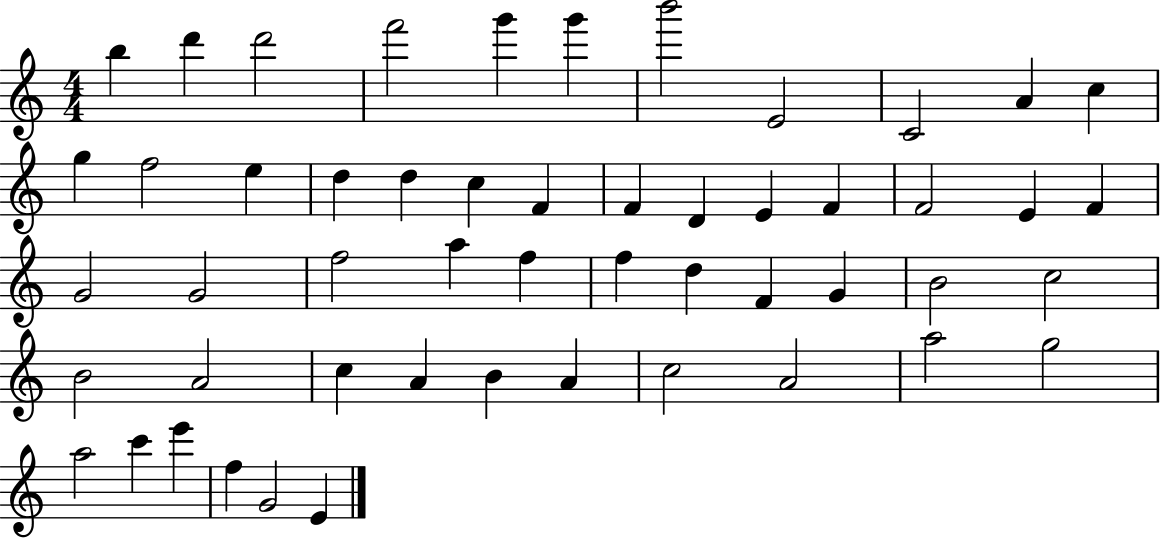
{
  \clef treble
  \numericTimeSignature
  \time 4/4
  \key c \major
  b''4 d'''4 d'''2 | f'''2 g'''4 g'''4 | b'''2 e'2 | c'2 a'4 c''4 | \break g''4 f''2 e''4 | d''4 d''4 c''4 f'4 | f'4 d'4 e'4 f'4 | f'2 e'4 f'4 | \break g'2 g'2 | f''2 a''4 f''4 | f''4 d''4 f'4 g'4 | b'2 c''2 | \break b'2 a'2 | c''4 a'4 b'4 a'4 | c''2 a'2 | a''2 g''2 | \break a''2 c'''4 e'''4 | f''4 g'2 e'4 | \bar "|."
}